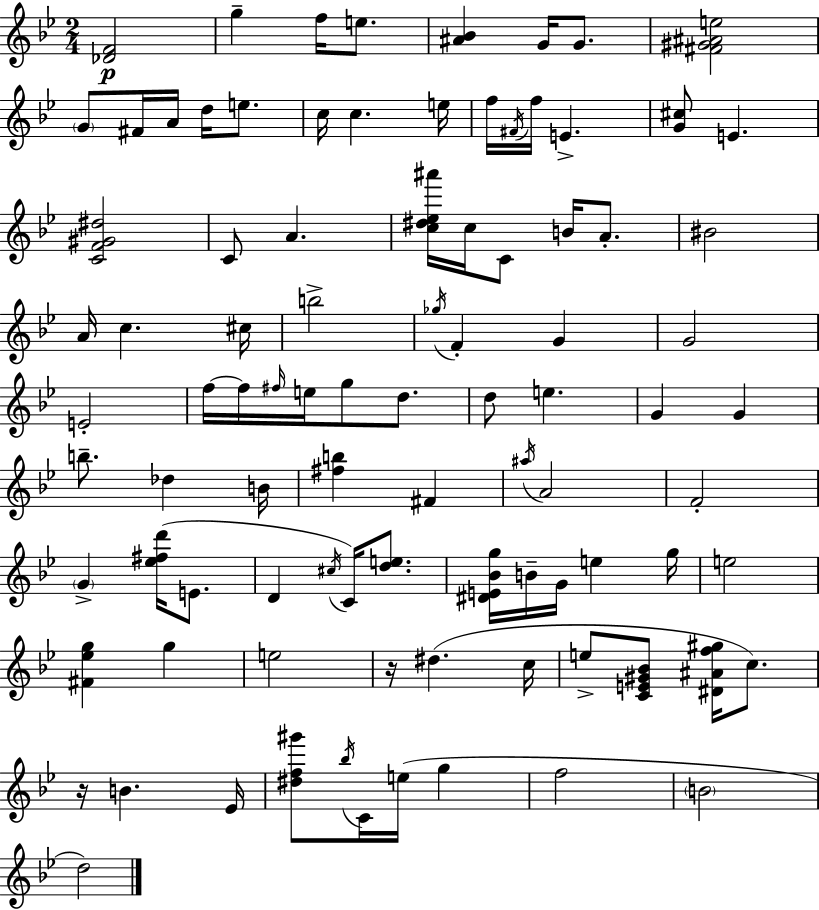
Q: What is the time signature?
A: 2/4